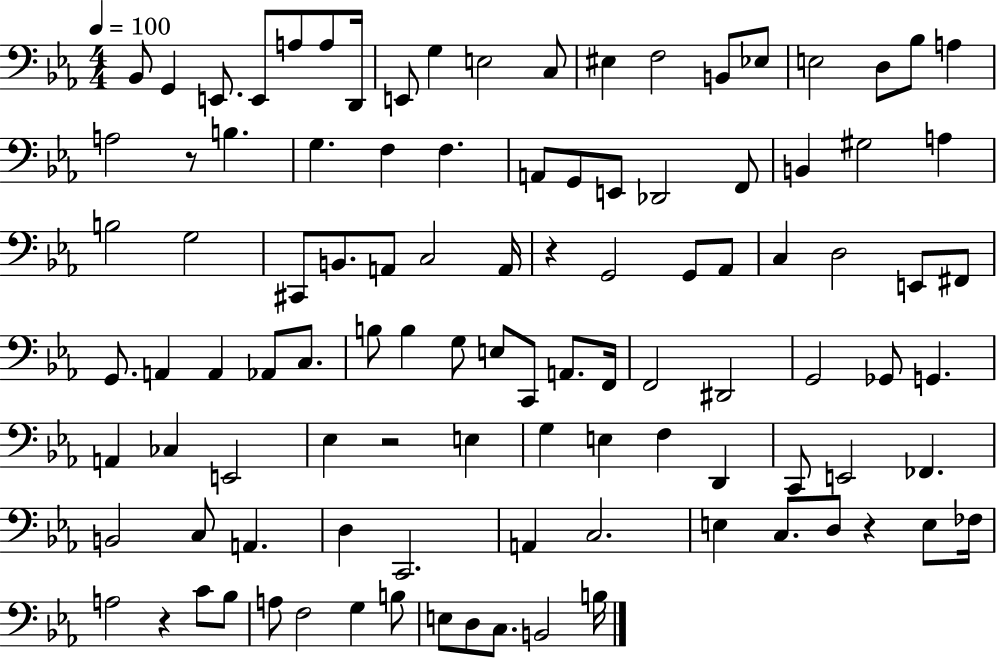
Bb2/e G2/q E2/e. E2/e A3/e A3/e D2/s E2/e G3/q E3/h C3/e E#3/q F3/h B2/e Eb3/e E3/h D3/e Bb3/e A3/q A3/h R/e B3/q. G3/q. F3/q F3/q. A2/e G2/e E2/e Db2/h F2/e B2/q G#3/h A3/q B3/h G3/h C#2/e B2/e. A2/e C3/h A2/s R/q G2/h G2/e Ab2/e C3/q D3/h E2/e F#2/e G2/e. A2/q A2/q Ab2/e C3/e. B3/e B3/q G3/e E3/e C2/e A2/e. F2/s F2/h D#2/h G2/h Gb2/e G2/q. A2/q Cb3/q E2/h Eb3/q R/h E3/q G3/q E3/q F3/q D2/q C2/e E2/h Fb2/q. B2/h C3/e A2/q. D3/q C2/h. A2/q C3/h. E3/q C3/e. D3/e R/q E3/e Fb3/s A3/h R/q C4/e Bb3/e A3/e F3/h G3/q B3/e E3/e D3/e C3/e. B2/h B3/s